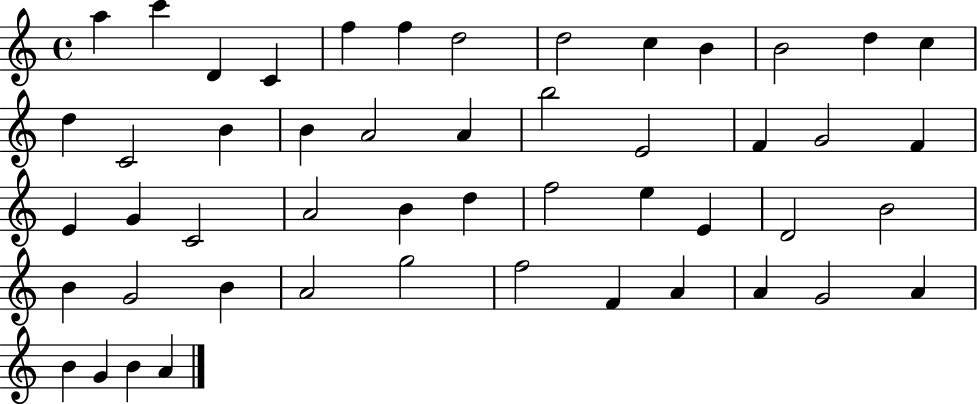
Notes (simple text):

A5/q C6/q D4/q C4/q F5/q F5/q D5/h D5/h C5/q B4/q B4/h D5/q C5/q D5/q C4/h B4/q B4/q A4/h A4/q B5/h E4/h F4/q G4/h F4/q E4/q G4/q C4/h A4/h B4/q D5/q F5/h E5/q E4/q D4/h B4/h B4/q G4/h B4/q A4/h G5/h F5/h F4/q A4/q A4/q G4/h A4/q B4/q G4/q B4/q A4/q